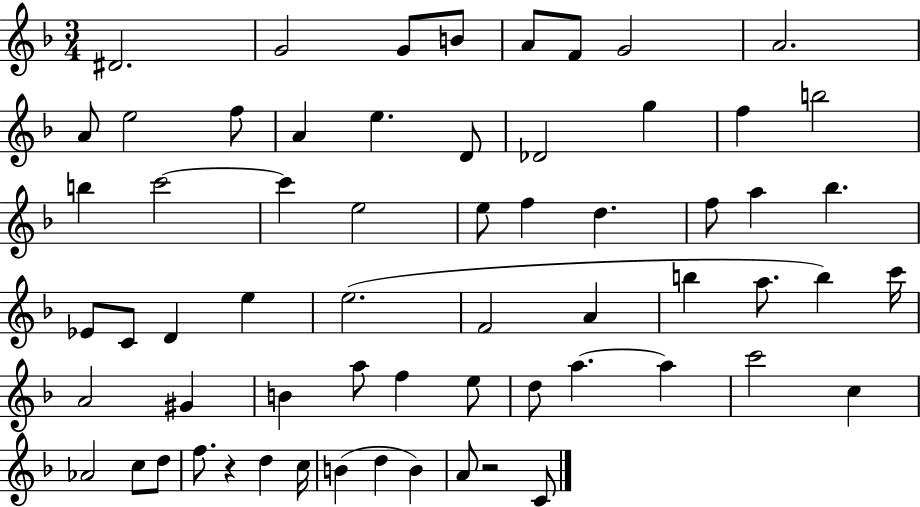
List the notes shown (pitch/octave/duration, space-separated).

D#4/h. G4/h G4/e B4/e A4/e F4/e G4/h A4/h. A4/e E5/h F5/e A4/q E5/q. D4/e Db4/h G5/q F5/q B5/h B5/q C6/h C6/q E5/h E5/e F5/q D5/q. F5/e A5/q Bb5/q. Eb4/e C4/e D4/q E5/q E5/h. F4/h A4/q B5/q A5/e. B5/q C6/s A4/h G#4/q B4/q A5/e F5/q E5/e D5/e A5/q. A5/q C6/h C5/q Ab4/h C5/e D5/e F5/e. R/q D5/q C5/s B4/q D5/q B4/q A4/e R/h C4/e